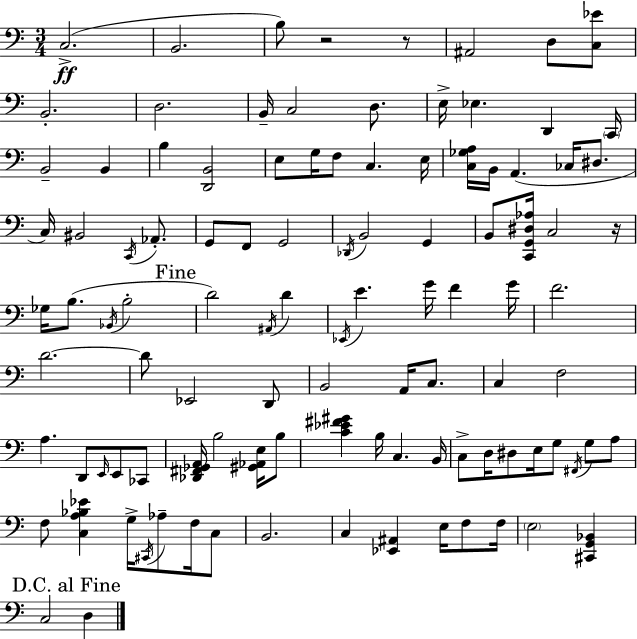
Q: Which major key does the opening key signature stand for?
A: C major